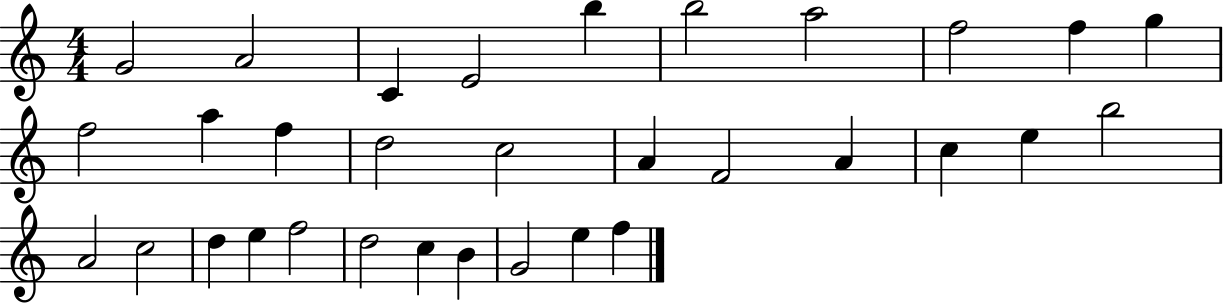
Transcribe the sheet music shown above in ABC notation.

X:1
T:
M:4/4
L:1/8
K:C
G4 A4 | C2 E4 b2 | b4 a4 | f4 f2 g2 |
f4 a2 f2 | d4 c4 | A2 F4 A2 | c2 e2 b4 |
A4 c4 | d2 e2 f4 | d4 c2 B2 | G4 e2 f2 |]